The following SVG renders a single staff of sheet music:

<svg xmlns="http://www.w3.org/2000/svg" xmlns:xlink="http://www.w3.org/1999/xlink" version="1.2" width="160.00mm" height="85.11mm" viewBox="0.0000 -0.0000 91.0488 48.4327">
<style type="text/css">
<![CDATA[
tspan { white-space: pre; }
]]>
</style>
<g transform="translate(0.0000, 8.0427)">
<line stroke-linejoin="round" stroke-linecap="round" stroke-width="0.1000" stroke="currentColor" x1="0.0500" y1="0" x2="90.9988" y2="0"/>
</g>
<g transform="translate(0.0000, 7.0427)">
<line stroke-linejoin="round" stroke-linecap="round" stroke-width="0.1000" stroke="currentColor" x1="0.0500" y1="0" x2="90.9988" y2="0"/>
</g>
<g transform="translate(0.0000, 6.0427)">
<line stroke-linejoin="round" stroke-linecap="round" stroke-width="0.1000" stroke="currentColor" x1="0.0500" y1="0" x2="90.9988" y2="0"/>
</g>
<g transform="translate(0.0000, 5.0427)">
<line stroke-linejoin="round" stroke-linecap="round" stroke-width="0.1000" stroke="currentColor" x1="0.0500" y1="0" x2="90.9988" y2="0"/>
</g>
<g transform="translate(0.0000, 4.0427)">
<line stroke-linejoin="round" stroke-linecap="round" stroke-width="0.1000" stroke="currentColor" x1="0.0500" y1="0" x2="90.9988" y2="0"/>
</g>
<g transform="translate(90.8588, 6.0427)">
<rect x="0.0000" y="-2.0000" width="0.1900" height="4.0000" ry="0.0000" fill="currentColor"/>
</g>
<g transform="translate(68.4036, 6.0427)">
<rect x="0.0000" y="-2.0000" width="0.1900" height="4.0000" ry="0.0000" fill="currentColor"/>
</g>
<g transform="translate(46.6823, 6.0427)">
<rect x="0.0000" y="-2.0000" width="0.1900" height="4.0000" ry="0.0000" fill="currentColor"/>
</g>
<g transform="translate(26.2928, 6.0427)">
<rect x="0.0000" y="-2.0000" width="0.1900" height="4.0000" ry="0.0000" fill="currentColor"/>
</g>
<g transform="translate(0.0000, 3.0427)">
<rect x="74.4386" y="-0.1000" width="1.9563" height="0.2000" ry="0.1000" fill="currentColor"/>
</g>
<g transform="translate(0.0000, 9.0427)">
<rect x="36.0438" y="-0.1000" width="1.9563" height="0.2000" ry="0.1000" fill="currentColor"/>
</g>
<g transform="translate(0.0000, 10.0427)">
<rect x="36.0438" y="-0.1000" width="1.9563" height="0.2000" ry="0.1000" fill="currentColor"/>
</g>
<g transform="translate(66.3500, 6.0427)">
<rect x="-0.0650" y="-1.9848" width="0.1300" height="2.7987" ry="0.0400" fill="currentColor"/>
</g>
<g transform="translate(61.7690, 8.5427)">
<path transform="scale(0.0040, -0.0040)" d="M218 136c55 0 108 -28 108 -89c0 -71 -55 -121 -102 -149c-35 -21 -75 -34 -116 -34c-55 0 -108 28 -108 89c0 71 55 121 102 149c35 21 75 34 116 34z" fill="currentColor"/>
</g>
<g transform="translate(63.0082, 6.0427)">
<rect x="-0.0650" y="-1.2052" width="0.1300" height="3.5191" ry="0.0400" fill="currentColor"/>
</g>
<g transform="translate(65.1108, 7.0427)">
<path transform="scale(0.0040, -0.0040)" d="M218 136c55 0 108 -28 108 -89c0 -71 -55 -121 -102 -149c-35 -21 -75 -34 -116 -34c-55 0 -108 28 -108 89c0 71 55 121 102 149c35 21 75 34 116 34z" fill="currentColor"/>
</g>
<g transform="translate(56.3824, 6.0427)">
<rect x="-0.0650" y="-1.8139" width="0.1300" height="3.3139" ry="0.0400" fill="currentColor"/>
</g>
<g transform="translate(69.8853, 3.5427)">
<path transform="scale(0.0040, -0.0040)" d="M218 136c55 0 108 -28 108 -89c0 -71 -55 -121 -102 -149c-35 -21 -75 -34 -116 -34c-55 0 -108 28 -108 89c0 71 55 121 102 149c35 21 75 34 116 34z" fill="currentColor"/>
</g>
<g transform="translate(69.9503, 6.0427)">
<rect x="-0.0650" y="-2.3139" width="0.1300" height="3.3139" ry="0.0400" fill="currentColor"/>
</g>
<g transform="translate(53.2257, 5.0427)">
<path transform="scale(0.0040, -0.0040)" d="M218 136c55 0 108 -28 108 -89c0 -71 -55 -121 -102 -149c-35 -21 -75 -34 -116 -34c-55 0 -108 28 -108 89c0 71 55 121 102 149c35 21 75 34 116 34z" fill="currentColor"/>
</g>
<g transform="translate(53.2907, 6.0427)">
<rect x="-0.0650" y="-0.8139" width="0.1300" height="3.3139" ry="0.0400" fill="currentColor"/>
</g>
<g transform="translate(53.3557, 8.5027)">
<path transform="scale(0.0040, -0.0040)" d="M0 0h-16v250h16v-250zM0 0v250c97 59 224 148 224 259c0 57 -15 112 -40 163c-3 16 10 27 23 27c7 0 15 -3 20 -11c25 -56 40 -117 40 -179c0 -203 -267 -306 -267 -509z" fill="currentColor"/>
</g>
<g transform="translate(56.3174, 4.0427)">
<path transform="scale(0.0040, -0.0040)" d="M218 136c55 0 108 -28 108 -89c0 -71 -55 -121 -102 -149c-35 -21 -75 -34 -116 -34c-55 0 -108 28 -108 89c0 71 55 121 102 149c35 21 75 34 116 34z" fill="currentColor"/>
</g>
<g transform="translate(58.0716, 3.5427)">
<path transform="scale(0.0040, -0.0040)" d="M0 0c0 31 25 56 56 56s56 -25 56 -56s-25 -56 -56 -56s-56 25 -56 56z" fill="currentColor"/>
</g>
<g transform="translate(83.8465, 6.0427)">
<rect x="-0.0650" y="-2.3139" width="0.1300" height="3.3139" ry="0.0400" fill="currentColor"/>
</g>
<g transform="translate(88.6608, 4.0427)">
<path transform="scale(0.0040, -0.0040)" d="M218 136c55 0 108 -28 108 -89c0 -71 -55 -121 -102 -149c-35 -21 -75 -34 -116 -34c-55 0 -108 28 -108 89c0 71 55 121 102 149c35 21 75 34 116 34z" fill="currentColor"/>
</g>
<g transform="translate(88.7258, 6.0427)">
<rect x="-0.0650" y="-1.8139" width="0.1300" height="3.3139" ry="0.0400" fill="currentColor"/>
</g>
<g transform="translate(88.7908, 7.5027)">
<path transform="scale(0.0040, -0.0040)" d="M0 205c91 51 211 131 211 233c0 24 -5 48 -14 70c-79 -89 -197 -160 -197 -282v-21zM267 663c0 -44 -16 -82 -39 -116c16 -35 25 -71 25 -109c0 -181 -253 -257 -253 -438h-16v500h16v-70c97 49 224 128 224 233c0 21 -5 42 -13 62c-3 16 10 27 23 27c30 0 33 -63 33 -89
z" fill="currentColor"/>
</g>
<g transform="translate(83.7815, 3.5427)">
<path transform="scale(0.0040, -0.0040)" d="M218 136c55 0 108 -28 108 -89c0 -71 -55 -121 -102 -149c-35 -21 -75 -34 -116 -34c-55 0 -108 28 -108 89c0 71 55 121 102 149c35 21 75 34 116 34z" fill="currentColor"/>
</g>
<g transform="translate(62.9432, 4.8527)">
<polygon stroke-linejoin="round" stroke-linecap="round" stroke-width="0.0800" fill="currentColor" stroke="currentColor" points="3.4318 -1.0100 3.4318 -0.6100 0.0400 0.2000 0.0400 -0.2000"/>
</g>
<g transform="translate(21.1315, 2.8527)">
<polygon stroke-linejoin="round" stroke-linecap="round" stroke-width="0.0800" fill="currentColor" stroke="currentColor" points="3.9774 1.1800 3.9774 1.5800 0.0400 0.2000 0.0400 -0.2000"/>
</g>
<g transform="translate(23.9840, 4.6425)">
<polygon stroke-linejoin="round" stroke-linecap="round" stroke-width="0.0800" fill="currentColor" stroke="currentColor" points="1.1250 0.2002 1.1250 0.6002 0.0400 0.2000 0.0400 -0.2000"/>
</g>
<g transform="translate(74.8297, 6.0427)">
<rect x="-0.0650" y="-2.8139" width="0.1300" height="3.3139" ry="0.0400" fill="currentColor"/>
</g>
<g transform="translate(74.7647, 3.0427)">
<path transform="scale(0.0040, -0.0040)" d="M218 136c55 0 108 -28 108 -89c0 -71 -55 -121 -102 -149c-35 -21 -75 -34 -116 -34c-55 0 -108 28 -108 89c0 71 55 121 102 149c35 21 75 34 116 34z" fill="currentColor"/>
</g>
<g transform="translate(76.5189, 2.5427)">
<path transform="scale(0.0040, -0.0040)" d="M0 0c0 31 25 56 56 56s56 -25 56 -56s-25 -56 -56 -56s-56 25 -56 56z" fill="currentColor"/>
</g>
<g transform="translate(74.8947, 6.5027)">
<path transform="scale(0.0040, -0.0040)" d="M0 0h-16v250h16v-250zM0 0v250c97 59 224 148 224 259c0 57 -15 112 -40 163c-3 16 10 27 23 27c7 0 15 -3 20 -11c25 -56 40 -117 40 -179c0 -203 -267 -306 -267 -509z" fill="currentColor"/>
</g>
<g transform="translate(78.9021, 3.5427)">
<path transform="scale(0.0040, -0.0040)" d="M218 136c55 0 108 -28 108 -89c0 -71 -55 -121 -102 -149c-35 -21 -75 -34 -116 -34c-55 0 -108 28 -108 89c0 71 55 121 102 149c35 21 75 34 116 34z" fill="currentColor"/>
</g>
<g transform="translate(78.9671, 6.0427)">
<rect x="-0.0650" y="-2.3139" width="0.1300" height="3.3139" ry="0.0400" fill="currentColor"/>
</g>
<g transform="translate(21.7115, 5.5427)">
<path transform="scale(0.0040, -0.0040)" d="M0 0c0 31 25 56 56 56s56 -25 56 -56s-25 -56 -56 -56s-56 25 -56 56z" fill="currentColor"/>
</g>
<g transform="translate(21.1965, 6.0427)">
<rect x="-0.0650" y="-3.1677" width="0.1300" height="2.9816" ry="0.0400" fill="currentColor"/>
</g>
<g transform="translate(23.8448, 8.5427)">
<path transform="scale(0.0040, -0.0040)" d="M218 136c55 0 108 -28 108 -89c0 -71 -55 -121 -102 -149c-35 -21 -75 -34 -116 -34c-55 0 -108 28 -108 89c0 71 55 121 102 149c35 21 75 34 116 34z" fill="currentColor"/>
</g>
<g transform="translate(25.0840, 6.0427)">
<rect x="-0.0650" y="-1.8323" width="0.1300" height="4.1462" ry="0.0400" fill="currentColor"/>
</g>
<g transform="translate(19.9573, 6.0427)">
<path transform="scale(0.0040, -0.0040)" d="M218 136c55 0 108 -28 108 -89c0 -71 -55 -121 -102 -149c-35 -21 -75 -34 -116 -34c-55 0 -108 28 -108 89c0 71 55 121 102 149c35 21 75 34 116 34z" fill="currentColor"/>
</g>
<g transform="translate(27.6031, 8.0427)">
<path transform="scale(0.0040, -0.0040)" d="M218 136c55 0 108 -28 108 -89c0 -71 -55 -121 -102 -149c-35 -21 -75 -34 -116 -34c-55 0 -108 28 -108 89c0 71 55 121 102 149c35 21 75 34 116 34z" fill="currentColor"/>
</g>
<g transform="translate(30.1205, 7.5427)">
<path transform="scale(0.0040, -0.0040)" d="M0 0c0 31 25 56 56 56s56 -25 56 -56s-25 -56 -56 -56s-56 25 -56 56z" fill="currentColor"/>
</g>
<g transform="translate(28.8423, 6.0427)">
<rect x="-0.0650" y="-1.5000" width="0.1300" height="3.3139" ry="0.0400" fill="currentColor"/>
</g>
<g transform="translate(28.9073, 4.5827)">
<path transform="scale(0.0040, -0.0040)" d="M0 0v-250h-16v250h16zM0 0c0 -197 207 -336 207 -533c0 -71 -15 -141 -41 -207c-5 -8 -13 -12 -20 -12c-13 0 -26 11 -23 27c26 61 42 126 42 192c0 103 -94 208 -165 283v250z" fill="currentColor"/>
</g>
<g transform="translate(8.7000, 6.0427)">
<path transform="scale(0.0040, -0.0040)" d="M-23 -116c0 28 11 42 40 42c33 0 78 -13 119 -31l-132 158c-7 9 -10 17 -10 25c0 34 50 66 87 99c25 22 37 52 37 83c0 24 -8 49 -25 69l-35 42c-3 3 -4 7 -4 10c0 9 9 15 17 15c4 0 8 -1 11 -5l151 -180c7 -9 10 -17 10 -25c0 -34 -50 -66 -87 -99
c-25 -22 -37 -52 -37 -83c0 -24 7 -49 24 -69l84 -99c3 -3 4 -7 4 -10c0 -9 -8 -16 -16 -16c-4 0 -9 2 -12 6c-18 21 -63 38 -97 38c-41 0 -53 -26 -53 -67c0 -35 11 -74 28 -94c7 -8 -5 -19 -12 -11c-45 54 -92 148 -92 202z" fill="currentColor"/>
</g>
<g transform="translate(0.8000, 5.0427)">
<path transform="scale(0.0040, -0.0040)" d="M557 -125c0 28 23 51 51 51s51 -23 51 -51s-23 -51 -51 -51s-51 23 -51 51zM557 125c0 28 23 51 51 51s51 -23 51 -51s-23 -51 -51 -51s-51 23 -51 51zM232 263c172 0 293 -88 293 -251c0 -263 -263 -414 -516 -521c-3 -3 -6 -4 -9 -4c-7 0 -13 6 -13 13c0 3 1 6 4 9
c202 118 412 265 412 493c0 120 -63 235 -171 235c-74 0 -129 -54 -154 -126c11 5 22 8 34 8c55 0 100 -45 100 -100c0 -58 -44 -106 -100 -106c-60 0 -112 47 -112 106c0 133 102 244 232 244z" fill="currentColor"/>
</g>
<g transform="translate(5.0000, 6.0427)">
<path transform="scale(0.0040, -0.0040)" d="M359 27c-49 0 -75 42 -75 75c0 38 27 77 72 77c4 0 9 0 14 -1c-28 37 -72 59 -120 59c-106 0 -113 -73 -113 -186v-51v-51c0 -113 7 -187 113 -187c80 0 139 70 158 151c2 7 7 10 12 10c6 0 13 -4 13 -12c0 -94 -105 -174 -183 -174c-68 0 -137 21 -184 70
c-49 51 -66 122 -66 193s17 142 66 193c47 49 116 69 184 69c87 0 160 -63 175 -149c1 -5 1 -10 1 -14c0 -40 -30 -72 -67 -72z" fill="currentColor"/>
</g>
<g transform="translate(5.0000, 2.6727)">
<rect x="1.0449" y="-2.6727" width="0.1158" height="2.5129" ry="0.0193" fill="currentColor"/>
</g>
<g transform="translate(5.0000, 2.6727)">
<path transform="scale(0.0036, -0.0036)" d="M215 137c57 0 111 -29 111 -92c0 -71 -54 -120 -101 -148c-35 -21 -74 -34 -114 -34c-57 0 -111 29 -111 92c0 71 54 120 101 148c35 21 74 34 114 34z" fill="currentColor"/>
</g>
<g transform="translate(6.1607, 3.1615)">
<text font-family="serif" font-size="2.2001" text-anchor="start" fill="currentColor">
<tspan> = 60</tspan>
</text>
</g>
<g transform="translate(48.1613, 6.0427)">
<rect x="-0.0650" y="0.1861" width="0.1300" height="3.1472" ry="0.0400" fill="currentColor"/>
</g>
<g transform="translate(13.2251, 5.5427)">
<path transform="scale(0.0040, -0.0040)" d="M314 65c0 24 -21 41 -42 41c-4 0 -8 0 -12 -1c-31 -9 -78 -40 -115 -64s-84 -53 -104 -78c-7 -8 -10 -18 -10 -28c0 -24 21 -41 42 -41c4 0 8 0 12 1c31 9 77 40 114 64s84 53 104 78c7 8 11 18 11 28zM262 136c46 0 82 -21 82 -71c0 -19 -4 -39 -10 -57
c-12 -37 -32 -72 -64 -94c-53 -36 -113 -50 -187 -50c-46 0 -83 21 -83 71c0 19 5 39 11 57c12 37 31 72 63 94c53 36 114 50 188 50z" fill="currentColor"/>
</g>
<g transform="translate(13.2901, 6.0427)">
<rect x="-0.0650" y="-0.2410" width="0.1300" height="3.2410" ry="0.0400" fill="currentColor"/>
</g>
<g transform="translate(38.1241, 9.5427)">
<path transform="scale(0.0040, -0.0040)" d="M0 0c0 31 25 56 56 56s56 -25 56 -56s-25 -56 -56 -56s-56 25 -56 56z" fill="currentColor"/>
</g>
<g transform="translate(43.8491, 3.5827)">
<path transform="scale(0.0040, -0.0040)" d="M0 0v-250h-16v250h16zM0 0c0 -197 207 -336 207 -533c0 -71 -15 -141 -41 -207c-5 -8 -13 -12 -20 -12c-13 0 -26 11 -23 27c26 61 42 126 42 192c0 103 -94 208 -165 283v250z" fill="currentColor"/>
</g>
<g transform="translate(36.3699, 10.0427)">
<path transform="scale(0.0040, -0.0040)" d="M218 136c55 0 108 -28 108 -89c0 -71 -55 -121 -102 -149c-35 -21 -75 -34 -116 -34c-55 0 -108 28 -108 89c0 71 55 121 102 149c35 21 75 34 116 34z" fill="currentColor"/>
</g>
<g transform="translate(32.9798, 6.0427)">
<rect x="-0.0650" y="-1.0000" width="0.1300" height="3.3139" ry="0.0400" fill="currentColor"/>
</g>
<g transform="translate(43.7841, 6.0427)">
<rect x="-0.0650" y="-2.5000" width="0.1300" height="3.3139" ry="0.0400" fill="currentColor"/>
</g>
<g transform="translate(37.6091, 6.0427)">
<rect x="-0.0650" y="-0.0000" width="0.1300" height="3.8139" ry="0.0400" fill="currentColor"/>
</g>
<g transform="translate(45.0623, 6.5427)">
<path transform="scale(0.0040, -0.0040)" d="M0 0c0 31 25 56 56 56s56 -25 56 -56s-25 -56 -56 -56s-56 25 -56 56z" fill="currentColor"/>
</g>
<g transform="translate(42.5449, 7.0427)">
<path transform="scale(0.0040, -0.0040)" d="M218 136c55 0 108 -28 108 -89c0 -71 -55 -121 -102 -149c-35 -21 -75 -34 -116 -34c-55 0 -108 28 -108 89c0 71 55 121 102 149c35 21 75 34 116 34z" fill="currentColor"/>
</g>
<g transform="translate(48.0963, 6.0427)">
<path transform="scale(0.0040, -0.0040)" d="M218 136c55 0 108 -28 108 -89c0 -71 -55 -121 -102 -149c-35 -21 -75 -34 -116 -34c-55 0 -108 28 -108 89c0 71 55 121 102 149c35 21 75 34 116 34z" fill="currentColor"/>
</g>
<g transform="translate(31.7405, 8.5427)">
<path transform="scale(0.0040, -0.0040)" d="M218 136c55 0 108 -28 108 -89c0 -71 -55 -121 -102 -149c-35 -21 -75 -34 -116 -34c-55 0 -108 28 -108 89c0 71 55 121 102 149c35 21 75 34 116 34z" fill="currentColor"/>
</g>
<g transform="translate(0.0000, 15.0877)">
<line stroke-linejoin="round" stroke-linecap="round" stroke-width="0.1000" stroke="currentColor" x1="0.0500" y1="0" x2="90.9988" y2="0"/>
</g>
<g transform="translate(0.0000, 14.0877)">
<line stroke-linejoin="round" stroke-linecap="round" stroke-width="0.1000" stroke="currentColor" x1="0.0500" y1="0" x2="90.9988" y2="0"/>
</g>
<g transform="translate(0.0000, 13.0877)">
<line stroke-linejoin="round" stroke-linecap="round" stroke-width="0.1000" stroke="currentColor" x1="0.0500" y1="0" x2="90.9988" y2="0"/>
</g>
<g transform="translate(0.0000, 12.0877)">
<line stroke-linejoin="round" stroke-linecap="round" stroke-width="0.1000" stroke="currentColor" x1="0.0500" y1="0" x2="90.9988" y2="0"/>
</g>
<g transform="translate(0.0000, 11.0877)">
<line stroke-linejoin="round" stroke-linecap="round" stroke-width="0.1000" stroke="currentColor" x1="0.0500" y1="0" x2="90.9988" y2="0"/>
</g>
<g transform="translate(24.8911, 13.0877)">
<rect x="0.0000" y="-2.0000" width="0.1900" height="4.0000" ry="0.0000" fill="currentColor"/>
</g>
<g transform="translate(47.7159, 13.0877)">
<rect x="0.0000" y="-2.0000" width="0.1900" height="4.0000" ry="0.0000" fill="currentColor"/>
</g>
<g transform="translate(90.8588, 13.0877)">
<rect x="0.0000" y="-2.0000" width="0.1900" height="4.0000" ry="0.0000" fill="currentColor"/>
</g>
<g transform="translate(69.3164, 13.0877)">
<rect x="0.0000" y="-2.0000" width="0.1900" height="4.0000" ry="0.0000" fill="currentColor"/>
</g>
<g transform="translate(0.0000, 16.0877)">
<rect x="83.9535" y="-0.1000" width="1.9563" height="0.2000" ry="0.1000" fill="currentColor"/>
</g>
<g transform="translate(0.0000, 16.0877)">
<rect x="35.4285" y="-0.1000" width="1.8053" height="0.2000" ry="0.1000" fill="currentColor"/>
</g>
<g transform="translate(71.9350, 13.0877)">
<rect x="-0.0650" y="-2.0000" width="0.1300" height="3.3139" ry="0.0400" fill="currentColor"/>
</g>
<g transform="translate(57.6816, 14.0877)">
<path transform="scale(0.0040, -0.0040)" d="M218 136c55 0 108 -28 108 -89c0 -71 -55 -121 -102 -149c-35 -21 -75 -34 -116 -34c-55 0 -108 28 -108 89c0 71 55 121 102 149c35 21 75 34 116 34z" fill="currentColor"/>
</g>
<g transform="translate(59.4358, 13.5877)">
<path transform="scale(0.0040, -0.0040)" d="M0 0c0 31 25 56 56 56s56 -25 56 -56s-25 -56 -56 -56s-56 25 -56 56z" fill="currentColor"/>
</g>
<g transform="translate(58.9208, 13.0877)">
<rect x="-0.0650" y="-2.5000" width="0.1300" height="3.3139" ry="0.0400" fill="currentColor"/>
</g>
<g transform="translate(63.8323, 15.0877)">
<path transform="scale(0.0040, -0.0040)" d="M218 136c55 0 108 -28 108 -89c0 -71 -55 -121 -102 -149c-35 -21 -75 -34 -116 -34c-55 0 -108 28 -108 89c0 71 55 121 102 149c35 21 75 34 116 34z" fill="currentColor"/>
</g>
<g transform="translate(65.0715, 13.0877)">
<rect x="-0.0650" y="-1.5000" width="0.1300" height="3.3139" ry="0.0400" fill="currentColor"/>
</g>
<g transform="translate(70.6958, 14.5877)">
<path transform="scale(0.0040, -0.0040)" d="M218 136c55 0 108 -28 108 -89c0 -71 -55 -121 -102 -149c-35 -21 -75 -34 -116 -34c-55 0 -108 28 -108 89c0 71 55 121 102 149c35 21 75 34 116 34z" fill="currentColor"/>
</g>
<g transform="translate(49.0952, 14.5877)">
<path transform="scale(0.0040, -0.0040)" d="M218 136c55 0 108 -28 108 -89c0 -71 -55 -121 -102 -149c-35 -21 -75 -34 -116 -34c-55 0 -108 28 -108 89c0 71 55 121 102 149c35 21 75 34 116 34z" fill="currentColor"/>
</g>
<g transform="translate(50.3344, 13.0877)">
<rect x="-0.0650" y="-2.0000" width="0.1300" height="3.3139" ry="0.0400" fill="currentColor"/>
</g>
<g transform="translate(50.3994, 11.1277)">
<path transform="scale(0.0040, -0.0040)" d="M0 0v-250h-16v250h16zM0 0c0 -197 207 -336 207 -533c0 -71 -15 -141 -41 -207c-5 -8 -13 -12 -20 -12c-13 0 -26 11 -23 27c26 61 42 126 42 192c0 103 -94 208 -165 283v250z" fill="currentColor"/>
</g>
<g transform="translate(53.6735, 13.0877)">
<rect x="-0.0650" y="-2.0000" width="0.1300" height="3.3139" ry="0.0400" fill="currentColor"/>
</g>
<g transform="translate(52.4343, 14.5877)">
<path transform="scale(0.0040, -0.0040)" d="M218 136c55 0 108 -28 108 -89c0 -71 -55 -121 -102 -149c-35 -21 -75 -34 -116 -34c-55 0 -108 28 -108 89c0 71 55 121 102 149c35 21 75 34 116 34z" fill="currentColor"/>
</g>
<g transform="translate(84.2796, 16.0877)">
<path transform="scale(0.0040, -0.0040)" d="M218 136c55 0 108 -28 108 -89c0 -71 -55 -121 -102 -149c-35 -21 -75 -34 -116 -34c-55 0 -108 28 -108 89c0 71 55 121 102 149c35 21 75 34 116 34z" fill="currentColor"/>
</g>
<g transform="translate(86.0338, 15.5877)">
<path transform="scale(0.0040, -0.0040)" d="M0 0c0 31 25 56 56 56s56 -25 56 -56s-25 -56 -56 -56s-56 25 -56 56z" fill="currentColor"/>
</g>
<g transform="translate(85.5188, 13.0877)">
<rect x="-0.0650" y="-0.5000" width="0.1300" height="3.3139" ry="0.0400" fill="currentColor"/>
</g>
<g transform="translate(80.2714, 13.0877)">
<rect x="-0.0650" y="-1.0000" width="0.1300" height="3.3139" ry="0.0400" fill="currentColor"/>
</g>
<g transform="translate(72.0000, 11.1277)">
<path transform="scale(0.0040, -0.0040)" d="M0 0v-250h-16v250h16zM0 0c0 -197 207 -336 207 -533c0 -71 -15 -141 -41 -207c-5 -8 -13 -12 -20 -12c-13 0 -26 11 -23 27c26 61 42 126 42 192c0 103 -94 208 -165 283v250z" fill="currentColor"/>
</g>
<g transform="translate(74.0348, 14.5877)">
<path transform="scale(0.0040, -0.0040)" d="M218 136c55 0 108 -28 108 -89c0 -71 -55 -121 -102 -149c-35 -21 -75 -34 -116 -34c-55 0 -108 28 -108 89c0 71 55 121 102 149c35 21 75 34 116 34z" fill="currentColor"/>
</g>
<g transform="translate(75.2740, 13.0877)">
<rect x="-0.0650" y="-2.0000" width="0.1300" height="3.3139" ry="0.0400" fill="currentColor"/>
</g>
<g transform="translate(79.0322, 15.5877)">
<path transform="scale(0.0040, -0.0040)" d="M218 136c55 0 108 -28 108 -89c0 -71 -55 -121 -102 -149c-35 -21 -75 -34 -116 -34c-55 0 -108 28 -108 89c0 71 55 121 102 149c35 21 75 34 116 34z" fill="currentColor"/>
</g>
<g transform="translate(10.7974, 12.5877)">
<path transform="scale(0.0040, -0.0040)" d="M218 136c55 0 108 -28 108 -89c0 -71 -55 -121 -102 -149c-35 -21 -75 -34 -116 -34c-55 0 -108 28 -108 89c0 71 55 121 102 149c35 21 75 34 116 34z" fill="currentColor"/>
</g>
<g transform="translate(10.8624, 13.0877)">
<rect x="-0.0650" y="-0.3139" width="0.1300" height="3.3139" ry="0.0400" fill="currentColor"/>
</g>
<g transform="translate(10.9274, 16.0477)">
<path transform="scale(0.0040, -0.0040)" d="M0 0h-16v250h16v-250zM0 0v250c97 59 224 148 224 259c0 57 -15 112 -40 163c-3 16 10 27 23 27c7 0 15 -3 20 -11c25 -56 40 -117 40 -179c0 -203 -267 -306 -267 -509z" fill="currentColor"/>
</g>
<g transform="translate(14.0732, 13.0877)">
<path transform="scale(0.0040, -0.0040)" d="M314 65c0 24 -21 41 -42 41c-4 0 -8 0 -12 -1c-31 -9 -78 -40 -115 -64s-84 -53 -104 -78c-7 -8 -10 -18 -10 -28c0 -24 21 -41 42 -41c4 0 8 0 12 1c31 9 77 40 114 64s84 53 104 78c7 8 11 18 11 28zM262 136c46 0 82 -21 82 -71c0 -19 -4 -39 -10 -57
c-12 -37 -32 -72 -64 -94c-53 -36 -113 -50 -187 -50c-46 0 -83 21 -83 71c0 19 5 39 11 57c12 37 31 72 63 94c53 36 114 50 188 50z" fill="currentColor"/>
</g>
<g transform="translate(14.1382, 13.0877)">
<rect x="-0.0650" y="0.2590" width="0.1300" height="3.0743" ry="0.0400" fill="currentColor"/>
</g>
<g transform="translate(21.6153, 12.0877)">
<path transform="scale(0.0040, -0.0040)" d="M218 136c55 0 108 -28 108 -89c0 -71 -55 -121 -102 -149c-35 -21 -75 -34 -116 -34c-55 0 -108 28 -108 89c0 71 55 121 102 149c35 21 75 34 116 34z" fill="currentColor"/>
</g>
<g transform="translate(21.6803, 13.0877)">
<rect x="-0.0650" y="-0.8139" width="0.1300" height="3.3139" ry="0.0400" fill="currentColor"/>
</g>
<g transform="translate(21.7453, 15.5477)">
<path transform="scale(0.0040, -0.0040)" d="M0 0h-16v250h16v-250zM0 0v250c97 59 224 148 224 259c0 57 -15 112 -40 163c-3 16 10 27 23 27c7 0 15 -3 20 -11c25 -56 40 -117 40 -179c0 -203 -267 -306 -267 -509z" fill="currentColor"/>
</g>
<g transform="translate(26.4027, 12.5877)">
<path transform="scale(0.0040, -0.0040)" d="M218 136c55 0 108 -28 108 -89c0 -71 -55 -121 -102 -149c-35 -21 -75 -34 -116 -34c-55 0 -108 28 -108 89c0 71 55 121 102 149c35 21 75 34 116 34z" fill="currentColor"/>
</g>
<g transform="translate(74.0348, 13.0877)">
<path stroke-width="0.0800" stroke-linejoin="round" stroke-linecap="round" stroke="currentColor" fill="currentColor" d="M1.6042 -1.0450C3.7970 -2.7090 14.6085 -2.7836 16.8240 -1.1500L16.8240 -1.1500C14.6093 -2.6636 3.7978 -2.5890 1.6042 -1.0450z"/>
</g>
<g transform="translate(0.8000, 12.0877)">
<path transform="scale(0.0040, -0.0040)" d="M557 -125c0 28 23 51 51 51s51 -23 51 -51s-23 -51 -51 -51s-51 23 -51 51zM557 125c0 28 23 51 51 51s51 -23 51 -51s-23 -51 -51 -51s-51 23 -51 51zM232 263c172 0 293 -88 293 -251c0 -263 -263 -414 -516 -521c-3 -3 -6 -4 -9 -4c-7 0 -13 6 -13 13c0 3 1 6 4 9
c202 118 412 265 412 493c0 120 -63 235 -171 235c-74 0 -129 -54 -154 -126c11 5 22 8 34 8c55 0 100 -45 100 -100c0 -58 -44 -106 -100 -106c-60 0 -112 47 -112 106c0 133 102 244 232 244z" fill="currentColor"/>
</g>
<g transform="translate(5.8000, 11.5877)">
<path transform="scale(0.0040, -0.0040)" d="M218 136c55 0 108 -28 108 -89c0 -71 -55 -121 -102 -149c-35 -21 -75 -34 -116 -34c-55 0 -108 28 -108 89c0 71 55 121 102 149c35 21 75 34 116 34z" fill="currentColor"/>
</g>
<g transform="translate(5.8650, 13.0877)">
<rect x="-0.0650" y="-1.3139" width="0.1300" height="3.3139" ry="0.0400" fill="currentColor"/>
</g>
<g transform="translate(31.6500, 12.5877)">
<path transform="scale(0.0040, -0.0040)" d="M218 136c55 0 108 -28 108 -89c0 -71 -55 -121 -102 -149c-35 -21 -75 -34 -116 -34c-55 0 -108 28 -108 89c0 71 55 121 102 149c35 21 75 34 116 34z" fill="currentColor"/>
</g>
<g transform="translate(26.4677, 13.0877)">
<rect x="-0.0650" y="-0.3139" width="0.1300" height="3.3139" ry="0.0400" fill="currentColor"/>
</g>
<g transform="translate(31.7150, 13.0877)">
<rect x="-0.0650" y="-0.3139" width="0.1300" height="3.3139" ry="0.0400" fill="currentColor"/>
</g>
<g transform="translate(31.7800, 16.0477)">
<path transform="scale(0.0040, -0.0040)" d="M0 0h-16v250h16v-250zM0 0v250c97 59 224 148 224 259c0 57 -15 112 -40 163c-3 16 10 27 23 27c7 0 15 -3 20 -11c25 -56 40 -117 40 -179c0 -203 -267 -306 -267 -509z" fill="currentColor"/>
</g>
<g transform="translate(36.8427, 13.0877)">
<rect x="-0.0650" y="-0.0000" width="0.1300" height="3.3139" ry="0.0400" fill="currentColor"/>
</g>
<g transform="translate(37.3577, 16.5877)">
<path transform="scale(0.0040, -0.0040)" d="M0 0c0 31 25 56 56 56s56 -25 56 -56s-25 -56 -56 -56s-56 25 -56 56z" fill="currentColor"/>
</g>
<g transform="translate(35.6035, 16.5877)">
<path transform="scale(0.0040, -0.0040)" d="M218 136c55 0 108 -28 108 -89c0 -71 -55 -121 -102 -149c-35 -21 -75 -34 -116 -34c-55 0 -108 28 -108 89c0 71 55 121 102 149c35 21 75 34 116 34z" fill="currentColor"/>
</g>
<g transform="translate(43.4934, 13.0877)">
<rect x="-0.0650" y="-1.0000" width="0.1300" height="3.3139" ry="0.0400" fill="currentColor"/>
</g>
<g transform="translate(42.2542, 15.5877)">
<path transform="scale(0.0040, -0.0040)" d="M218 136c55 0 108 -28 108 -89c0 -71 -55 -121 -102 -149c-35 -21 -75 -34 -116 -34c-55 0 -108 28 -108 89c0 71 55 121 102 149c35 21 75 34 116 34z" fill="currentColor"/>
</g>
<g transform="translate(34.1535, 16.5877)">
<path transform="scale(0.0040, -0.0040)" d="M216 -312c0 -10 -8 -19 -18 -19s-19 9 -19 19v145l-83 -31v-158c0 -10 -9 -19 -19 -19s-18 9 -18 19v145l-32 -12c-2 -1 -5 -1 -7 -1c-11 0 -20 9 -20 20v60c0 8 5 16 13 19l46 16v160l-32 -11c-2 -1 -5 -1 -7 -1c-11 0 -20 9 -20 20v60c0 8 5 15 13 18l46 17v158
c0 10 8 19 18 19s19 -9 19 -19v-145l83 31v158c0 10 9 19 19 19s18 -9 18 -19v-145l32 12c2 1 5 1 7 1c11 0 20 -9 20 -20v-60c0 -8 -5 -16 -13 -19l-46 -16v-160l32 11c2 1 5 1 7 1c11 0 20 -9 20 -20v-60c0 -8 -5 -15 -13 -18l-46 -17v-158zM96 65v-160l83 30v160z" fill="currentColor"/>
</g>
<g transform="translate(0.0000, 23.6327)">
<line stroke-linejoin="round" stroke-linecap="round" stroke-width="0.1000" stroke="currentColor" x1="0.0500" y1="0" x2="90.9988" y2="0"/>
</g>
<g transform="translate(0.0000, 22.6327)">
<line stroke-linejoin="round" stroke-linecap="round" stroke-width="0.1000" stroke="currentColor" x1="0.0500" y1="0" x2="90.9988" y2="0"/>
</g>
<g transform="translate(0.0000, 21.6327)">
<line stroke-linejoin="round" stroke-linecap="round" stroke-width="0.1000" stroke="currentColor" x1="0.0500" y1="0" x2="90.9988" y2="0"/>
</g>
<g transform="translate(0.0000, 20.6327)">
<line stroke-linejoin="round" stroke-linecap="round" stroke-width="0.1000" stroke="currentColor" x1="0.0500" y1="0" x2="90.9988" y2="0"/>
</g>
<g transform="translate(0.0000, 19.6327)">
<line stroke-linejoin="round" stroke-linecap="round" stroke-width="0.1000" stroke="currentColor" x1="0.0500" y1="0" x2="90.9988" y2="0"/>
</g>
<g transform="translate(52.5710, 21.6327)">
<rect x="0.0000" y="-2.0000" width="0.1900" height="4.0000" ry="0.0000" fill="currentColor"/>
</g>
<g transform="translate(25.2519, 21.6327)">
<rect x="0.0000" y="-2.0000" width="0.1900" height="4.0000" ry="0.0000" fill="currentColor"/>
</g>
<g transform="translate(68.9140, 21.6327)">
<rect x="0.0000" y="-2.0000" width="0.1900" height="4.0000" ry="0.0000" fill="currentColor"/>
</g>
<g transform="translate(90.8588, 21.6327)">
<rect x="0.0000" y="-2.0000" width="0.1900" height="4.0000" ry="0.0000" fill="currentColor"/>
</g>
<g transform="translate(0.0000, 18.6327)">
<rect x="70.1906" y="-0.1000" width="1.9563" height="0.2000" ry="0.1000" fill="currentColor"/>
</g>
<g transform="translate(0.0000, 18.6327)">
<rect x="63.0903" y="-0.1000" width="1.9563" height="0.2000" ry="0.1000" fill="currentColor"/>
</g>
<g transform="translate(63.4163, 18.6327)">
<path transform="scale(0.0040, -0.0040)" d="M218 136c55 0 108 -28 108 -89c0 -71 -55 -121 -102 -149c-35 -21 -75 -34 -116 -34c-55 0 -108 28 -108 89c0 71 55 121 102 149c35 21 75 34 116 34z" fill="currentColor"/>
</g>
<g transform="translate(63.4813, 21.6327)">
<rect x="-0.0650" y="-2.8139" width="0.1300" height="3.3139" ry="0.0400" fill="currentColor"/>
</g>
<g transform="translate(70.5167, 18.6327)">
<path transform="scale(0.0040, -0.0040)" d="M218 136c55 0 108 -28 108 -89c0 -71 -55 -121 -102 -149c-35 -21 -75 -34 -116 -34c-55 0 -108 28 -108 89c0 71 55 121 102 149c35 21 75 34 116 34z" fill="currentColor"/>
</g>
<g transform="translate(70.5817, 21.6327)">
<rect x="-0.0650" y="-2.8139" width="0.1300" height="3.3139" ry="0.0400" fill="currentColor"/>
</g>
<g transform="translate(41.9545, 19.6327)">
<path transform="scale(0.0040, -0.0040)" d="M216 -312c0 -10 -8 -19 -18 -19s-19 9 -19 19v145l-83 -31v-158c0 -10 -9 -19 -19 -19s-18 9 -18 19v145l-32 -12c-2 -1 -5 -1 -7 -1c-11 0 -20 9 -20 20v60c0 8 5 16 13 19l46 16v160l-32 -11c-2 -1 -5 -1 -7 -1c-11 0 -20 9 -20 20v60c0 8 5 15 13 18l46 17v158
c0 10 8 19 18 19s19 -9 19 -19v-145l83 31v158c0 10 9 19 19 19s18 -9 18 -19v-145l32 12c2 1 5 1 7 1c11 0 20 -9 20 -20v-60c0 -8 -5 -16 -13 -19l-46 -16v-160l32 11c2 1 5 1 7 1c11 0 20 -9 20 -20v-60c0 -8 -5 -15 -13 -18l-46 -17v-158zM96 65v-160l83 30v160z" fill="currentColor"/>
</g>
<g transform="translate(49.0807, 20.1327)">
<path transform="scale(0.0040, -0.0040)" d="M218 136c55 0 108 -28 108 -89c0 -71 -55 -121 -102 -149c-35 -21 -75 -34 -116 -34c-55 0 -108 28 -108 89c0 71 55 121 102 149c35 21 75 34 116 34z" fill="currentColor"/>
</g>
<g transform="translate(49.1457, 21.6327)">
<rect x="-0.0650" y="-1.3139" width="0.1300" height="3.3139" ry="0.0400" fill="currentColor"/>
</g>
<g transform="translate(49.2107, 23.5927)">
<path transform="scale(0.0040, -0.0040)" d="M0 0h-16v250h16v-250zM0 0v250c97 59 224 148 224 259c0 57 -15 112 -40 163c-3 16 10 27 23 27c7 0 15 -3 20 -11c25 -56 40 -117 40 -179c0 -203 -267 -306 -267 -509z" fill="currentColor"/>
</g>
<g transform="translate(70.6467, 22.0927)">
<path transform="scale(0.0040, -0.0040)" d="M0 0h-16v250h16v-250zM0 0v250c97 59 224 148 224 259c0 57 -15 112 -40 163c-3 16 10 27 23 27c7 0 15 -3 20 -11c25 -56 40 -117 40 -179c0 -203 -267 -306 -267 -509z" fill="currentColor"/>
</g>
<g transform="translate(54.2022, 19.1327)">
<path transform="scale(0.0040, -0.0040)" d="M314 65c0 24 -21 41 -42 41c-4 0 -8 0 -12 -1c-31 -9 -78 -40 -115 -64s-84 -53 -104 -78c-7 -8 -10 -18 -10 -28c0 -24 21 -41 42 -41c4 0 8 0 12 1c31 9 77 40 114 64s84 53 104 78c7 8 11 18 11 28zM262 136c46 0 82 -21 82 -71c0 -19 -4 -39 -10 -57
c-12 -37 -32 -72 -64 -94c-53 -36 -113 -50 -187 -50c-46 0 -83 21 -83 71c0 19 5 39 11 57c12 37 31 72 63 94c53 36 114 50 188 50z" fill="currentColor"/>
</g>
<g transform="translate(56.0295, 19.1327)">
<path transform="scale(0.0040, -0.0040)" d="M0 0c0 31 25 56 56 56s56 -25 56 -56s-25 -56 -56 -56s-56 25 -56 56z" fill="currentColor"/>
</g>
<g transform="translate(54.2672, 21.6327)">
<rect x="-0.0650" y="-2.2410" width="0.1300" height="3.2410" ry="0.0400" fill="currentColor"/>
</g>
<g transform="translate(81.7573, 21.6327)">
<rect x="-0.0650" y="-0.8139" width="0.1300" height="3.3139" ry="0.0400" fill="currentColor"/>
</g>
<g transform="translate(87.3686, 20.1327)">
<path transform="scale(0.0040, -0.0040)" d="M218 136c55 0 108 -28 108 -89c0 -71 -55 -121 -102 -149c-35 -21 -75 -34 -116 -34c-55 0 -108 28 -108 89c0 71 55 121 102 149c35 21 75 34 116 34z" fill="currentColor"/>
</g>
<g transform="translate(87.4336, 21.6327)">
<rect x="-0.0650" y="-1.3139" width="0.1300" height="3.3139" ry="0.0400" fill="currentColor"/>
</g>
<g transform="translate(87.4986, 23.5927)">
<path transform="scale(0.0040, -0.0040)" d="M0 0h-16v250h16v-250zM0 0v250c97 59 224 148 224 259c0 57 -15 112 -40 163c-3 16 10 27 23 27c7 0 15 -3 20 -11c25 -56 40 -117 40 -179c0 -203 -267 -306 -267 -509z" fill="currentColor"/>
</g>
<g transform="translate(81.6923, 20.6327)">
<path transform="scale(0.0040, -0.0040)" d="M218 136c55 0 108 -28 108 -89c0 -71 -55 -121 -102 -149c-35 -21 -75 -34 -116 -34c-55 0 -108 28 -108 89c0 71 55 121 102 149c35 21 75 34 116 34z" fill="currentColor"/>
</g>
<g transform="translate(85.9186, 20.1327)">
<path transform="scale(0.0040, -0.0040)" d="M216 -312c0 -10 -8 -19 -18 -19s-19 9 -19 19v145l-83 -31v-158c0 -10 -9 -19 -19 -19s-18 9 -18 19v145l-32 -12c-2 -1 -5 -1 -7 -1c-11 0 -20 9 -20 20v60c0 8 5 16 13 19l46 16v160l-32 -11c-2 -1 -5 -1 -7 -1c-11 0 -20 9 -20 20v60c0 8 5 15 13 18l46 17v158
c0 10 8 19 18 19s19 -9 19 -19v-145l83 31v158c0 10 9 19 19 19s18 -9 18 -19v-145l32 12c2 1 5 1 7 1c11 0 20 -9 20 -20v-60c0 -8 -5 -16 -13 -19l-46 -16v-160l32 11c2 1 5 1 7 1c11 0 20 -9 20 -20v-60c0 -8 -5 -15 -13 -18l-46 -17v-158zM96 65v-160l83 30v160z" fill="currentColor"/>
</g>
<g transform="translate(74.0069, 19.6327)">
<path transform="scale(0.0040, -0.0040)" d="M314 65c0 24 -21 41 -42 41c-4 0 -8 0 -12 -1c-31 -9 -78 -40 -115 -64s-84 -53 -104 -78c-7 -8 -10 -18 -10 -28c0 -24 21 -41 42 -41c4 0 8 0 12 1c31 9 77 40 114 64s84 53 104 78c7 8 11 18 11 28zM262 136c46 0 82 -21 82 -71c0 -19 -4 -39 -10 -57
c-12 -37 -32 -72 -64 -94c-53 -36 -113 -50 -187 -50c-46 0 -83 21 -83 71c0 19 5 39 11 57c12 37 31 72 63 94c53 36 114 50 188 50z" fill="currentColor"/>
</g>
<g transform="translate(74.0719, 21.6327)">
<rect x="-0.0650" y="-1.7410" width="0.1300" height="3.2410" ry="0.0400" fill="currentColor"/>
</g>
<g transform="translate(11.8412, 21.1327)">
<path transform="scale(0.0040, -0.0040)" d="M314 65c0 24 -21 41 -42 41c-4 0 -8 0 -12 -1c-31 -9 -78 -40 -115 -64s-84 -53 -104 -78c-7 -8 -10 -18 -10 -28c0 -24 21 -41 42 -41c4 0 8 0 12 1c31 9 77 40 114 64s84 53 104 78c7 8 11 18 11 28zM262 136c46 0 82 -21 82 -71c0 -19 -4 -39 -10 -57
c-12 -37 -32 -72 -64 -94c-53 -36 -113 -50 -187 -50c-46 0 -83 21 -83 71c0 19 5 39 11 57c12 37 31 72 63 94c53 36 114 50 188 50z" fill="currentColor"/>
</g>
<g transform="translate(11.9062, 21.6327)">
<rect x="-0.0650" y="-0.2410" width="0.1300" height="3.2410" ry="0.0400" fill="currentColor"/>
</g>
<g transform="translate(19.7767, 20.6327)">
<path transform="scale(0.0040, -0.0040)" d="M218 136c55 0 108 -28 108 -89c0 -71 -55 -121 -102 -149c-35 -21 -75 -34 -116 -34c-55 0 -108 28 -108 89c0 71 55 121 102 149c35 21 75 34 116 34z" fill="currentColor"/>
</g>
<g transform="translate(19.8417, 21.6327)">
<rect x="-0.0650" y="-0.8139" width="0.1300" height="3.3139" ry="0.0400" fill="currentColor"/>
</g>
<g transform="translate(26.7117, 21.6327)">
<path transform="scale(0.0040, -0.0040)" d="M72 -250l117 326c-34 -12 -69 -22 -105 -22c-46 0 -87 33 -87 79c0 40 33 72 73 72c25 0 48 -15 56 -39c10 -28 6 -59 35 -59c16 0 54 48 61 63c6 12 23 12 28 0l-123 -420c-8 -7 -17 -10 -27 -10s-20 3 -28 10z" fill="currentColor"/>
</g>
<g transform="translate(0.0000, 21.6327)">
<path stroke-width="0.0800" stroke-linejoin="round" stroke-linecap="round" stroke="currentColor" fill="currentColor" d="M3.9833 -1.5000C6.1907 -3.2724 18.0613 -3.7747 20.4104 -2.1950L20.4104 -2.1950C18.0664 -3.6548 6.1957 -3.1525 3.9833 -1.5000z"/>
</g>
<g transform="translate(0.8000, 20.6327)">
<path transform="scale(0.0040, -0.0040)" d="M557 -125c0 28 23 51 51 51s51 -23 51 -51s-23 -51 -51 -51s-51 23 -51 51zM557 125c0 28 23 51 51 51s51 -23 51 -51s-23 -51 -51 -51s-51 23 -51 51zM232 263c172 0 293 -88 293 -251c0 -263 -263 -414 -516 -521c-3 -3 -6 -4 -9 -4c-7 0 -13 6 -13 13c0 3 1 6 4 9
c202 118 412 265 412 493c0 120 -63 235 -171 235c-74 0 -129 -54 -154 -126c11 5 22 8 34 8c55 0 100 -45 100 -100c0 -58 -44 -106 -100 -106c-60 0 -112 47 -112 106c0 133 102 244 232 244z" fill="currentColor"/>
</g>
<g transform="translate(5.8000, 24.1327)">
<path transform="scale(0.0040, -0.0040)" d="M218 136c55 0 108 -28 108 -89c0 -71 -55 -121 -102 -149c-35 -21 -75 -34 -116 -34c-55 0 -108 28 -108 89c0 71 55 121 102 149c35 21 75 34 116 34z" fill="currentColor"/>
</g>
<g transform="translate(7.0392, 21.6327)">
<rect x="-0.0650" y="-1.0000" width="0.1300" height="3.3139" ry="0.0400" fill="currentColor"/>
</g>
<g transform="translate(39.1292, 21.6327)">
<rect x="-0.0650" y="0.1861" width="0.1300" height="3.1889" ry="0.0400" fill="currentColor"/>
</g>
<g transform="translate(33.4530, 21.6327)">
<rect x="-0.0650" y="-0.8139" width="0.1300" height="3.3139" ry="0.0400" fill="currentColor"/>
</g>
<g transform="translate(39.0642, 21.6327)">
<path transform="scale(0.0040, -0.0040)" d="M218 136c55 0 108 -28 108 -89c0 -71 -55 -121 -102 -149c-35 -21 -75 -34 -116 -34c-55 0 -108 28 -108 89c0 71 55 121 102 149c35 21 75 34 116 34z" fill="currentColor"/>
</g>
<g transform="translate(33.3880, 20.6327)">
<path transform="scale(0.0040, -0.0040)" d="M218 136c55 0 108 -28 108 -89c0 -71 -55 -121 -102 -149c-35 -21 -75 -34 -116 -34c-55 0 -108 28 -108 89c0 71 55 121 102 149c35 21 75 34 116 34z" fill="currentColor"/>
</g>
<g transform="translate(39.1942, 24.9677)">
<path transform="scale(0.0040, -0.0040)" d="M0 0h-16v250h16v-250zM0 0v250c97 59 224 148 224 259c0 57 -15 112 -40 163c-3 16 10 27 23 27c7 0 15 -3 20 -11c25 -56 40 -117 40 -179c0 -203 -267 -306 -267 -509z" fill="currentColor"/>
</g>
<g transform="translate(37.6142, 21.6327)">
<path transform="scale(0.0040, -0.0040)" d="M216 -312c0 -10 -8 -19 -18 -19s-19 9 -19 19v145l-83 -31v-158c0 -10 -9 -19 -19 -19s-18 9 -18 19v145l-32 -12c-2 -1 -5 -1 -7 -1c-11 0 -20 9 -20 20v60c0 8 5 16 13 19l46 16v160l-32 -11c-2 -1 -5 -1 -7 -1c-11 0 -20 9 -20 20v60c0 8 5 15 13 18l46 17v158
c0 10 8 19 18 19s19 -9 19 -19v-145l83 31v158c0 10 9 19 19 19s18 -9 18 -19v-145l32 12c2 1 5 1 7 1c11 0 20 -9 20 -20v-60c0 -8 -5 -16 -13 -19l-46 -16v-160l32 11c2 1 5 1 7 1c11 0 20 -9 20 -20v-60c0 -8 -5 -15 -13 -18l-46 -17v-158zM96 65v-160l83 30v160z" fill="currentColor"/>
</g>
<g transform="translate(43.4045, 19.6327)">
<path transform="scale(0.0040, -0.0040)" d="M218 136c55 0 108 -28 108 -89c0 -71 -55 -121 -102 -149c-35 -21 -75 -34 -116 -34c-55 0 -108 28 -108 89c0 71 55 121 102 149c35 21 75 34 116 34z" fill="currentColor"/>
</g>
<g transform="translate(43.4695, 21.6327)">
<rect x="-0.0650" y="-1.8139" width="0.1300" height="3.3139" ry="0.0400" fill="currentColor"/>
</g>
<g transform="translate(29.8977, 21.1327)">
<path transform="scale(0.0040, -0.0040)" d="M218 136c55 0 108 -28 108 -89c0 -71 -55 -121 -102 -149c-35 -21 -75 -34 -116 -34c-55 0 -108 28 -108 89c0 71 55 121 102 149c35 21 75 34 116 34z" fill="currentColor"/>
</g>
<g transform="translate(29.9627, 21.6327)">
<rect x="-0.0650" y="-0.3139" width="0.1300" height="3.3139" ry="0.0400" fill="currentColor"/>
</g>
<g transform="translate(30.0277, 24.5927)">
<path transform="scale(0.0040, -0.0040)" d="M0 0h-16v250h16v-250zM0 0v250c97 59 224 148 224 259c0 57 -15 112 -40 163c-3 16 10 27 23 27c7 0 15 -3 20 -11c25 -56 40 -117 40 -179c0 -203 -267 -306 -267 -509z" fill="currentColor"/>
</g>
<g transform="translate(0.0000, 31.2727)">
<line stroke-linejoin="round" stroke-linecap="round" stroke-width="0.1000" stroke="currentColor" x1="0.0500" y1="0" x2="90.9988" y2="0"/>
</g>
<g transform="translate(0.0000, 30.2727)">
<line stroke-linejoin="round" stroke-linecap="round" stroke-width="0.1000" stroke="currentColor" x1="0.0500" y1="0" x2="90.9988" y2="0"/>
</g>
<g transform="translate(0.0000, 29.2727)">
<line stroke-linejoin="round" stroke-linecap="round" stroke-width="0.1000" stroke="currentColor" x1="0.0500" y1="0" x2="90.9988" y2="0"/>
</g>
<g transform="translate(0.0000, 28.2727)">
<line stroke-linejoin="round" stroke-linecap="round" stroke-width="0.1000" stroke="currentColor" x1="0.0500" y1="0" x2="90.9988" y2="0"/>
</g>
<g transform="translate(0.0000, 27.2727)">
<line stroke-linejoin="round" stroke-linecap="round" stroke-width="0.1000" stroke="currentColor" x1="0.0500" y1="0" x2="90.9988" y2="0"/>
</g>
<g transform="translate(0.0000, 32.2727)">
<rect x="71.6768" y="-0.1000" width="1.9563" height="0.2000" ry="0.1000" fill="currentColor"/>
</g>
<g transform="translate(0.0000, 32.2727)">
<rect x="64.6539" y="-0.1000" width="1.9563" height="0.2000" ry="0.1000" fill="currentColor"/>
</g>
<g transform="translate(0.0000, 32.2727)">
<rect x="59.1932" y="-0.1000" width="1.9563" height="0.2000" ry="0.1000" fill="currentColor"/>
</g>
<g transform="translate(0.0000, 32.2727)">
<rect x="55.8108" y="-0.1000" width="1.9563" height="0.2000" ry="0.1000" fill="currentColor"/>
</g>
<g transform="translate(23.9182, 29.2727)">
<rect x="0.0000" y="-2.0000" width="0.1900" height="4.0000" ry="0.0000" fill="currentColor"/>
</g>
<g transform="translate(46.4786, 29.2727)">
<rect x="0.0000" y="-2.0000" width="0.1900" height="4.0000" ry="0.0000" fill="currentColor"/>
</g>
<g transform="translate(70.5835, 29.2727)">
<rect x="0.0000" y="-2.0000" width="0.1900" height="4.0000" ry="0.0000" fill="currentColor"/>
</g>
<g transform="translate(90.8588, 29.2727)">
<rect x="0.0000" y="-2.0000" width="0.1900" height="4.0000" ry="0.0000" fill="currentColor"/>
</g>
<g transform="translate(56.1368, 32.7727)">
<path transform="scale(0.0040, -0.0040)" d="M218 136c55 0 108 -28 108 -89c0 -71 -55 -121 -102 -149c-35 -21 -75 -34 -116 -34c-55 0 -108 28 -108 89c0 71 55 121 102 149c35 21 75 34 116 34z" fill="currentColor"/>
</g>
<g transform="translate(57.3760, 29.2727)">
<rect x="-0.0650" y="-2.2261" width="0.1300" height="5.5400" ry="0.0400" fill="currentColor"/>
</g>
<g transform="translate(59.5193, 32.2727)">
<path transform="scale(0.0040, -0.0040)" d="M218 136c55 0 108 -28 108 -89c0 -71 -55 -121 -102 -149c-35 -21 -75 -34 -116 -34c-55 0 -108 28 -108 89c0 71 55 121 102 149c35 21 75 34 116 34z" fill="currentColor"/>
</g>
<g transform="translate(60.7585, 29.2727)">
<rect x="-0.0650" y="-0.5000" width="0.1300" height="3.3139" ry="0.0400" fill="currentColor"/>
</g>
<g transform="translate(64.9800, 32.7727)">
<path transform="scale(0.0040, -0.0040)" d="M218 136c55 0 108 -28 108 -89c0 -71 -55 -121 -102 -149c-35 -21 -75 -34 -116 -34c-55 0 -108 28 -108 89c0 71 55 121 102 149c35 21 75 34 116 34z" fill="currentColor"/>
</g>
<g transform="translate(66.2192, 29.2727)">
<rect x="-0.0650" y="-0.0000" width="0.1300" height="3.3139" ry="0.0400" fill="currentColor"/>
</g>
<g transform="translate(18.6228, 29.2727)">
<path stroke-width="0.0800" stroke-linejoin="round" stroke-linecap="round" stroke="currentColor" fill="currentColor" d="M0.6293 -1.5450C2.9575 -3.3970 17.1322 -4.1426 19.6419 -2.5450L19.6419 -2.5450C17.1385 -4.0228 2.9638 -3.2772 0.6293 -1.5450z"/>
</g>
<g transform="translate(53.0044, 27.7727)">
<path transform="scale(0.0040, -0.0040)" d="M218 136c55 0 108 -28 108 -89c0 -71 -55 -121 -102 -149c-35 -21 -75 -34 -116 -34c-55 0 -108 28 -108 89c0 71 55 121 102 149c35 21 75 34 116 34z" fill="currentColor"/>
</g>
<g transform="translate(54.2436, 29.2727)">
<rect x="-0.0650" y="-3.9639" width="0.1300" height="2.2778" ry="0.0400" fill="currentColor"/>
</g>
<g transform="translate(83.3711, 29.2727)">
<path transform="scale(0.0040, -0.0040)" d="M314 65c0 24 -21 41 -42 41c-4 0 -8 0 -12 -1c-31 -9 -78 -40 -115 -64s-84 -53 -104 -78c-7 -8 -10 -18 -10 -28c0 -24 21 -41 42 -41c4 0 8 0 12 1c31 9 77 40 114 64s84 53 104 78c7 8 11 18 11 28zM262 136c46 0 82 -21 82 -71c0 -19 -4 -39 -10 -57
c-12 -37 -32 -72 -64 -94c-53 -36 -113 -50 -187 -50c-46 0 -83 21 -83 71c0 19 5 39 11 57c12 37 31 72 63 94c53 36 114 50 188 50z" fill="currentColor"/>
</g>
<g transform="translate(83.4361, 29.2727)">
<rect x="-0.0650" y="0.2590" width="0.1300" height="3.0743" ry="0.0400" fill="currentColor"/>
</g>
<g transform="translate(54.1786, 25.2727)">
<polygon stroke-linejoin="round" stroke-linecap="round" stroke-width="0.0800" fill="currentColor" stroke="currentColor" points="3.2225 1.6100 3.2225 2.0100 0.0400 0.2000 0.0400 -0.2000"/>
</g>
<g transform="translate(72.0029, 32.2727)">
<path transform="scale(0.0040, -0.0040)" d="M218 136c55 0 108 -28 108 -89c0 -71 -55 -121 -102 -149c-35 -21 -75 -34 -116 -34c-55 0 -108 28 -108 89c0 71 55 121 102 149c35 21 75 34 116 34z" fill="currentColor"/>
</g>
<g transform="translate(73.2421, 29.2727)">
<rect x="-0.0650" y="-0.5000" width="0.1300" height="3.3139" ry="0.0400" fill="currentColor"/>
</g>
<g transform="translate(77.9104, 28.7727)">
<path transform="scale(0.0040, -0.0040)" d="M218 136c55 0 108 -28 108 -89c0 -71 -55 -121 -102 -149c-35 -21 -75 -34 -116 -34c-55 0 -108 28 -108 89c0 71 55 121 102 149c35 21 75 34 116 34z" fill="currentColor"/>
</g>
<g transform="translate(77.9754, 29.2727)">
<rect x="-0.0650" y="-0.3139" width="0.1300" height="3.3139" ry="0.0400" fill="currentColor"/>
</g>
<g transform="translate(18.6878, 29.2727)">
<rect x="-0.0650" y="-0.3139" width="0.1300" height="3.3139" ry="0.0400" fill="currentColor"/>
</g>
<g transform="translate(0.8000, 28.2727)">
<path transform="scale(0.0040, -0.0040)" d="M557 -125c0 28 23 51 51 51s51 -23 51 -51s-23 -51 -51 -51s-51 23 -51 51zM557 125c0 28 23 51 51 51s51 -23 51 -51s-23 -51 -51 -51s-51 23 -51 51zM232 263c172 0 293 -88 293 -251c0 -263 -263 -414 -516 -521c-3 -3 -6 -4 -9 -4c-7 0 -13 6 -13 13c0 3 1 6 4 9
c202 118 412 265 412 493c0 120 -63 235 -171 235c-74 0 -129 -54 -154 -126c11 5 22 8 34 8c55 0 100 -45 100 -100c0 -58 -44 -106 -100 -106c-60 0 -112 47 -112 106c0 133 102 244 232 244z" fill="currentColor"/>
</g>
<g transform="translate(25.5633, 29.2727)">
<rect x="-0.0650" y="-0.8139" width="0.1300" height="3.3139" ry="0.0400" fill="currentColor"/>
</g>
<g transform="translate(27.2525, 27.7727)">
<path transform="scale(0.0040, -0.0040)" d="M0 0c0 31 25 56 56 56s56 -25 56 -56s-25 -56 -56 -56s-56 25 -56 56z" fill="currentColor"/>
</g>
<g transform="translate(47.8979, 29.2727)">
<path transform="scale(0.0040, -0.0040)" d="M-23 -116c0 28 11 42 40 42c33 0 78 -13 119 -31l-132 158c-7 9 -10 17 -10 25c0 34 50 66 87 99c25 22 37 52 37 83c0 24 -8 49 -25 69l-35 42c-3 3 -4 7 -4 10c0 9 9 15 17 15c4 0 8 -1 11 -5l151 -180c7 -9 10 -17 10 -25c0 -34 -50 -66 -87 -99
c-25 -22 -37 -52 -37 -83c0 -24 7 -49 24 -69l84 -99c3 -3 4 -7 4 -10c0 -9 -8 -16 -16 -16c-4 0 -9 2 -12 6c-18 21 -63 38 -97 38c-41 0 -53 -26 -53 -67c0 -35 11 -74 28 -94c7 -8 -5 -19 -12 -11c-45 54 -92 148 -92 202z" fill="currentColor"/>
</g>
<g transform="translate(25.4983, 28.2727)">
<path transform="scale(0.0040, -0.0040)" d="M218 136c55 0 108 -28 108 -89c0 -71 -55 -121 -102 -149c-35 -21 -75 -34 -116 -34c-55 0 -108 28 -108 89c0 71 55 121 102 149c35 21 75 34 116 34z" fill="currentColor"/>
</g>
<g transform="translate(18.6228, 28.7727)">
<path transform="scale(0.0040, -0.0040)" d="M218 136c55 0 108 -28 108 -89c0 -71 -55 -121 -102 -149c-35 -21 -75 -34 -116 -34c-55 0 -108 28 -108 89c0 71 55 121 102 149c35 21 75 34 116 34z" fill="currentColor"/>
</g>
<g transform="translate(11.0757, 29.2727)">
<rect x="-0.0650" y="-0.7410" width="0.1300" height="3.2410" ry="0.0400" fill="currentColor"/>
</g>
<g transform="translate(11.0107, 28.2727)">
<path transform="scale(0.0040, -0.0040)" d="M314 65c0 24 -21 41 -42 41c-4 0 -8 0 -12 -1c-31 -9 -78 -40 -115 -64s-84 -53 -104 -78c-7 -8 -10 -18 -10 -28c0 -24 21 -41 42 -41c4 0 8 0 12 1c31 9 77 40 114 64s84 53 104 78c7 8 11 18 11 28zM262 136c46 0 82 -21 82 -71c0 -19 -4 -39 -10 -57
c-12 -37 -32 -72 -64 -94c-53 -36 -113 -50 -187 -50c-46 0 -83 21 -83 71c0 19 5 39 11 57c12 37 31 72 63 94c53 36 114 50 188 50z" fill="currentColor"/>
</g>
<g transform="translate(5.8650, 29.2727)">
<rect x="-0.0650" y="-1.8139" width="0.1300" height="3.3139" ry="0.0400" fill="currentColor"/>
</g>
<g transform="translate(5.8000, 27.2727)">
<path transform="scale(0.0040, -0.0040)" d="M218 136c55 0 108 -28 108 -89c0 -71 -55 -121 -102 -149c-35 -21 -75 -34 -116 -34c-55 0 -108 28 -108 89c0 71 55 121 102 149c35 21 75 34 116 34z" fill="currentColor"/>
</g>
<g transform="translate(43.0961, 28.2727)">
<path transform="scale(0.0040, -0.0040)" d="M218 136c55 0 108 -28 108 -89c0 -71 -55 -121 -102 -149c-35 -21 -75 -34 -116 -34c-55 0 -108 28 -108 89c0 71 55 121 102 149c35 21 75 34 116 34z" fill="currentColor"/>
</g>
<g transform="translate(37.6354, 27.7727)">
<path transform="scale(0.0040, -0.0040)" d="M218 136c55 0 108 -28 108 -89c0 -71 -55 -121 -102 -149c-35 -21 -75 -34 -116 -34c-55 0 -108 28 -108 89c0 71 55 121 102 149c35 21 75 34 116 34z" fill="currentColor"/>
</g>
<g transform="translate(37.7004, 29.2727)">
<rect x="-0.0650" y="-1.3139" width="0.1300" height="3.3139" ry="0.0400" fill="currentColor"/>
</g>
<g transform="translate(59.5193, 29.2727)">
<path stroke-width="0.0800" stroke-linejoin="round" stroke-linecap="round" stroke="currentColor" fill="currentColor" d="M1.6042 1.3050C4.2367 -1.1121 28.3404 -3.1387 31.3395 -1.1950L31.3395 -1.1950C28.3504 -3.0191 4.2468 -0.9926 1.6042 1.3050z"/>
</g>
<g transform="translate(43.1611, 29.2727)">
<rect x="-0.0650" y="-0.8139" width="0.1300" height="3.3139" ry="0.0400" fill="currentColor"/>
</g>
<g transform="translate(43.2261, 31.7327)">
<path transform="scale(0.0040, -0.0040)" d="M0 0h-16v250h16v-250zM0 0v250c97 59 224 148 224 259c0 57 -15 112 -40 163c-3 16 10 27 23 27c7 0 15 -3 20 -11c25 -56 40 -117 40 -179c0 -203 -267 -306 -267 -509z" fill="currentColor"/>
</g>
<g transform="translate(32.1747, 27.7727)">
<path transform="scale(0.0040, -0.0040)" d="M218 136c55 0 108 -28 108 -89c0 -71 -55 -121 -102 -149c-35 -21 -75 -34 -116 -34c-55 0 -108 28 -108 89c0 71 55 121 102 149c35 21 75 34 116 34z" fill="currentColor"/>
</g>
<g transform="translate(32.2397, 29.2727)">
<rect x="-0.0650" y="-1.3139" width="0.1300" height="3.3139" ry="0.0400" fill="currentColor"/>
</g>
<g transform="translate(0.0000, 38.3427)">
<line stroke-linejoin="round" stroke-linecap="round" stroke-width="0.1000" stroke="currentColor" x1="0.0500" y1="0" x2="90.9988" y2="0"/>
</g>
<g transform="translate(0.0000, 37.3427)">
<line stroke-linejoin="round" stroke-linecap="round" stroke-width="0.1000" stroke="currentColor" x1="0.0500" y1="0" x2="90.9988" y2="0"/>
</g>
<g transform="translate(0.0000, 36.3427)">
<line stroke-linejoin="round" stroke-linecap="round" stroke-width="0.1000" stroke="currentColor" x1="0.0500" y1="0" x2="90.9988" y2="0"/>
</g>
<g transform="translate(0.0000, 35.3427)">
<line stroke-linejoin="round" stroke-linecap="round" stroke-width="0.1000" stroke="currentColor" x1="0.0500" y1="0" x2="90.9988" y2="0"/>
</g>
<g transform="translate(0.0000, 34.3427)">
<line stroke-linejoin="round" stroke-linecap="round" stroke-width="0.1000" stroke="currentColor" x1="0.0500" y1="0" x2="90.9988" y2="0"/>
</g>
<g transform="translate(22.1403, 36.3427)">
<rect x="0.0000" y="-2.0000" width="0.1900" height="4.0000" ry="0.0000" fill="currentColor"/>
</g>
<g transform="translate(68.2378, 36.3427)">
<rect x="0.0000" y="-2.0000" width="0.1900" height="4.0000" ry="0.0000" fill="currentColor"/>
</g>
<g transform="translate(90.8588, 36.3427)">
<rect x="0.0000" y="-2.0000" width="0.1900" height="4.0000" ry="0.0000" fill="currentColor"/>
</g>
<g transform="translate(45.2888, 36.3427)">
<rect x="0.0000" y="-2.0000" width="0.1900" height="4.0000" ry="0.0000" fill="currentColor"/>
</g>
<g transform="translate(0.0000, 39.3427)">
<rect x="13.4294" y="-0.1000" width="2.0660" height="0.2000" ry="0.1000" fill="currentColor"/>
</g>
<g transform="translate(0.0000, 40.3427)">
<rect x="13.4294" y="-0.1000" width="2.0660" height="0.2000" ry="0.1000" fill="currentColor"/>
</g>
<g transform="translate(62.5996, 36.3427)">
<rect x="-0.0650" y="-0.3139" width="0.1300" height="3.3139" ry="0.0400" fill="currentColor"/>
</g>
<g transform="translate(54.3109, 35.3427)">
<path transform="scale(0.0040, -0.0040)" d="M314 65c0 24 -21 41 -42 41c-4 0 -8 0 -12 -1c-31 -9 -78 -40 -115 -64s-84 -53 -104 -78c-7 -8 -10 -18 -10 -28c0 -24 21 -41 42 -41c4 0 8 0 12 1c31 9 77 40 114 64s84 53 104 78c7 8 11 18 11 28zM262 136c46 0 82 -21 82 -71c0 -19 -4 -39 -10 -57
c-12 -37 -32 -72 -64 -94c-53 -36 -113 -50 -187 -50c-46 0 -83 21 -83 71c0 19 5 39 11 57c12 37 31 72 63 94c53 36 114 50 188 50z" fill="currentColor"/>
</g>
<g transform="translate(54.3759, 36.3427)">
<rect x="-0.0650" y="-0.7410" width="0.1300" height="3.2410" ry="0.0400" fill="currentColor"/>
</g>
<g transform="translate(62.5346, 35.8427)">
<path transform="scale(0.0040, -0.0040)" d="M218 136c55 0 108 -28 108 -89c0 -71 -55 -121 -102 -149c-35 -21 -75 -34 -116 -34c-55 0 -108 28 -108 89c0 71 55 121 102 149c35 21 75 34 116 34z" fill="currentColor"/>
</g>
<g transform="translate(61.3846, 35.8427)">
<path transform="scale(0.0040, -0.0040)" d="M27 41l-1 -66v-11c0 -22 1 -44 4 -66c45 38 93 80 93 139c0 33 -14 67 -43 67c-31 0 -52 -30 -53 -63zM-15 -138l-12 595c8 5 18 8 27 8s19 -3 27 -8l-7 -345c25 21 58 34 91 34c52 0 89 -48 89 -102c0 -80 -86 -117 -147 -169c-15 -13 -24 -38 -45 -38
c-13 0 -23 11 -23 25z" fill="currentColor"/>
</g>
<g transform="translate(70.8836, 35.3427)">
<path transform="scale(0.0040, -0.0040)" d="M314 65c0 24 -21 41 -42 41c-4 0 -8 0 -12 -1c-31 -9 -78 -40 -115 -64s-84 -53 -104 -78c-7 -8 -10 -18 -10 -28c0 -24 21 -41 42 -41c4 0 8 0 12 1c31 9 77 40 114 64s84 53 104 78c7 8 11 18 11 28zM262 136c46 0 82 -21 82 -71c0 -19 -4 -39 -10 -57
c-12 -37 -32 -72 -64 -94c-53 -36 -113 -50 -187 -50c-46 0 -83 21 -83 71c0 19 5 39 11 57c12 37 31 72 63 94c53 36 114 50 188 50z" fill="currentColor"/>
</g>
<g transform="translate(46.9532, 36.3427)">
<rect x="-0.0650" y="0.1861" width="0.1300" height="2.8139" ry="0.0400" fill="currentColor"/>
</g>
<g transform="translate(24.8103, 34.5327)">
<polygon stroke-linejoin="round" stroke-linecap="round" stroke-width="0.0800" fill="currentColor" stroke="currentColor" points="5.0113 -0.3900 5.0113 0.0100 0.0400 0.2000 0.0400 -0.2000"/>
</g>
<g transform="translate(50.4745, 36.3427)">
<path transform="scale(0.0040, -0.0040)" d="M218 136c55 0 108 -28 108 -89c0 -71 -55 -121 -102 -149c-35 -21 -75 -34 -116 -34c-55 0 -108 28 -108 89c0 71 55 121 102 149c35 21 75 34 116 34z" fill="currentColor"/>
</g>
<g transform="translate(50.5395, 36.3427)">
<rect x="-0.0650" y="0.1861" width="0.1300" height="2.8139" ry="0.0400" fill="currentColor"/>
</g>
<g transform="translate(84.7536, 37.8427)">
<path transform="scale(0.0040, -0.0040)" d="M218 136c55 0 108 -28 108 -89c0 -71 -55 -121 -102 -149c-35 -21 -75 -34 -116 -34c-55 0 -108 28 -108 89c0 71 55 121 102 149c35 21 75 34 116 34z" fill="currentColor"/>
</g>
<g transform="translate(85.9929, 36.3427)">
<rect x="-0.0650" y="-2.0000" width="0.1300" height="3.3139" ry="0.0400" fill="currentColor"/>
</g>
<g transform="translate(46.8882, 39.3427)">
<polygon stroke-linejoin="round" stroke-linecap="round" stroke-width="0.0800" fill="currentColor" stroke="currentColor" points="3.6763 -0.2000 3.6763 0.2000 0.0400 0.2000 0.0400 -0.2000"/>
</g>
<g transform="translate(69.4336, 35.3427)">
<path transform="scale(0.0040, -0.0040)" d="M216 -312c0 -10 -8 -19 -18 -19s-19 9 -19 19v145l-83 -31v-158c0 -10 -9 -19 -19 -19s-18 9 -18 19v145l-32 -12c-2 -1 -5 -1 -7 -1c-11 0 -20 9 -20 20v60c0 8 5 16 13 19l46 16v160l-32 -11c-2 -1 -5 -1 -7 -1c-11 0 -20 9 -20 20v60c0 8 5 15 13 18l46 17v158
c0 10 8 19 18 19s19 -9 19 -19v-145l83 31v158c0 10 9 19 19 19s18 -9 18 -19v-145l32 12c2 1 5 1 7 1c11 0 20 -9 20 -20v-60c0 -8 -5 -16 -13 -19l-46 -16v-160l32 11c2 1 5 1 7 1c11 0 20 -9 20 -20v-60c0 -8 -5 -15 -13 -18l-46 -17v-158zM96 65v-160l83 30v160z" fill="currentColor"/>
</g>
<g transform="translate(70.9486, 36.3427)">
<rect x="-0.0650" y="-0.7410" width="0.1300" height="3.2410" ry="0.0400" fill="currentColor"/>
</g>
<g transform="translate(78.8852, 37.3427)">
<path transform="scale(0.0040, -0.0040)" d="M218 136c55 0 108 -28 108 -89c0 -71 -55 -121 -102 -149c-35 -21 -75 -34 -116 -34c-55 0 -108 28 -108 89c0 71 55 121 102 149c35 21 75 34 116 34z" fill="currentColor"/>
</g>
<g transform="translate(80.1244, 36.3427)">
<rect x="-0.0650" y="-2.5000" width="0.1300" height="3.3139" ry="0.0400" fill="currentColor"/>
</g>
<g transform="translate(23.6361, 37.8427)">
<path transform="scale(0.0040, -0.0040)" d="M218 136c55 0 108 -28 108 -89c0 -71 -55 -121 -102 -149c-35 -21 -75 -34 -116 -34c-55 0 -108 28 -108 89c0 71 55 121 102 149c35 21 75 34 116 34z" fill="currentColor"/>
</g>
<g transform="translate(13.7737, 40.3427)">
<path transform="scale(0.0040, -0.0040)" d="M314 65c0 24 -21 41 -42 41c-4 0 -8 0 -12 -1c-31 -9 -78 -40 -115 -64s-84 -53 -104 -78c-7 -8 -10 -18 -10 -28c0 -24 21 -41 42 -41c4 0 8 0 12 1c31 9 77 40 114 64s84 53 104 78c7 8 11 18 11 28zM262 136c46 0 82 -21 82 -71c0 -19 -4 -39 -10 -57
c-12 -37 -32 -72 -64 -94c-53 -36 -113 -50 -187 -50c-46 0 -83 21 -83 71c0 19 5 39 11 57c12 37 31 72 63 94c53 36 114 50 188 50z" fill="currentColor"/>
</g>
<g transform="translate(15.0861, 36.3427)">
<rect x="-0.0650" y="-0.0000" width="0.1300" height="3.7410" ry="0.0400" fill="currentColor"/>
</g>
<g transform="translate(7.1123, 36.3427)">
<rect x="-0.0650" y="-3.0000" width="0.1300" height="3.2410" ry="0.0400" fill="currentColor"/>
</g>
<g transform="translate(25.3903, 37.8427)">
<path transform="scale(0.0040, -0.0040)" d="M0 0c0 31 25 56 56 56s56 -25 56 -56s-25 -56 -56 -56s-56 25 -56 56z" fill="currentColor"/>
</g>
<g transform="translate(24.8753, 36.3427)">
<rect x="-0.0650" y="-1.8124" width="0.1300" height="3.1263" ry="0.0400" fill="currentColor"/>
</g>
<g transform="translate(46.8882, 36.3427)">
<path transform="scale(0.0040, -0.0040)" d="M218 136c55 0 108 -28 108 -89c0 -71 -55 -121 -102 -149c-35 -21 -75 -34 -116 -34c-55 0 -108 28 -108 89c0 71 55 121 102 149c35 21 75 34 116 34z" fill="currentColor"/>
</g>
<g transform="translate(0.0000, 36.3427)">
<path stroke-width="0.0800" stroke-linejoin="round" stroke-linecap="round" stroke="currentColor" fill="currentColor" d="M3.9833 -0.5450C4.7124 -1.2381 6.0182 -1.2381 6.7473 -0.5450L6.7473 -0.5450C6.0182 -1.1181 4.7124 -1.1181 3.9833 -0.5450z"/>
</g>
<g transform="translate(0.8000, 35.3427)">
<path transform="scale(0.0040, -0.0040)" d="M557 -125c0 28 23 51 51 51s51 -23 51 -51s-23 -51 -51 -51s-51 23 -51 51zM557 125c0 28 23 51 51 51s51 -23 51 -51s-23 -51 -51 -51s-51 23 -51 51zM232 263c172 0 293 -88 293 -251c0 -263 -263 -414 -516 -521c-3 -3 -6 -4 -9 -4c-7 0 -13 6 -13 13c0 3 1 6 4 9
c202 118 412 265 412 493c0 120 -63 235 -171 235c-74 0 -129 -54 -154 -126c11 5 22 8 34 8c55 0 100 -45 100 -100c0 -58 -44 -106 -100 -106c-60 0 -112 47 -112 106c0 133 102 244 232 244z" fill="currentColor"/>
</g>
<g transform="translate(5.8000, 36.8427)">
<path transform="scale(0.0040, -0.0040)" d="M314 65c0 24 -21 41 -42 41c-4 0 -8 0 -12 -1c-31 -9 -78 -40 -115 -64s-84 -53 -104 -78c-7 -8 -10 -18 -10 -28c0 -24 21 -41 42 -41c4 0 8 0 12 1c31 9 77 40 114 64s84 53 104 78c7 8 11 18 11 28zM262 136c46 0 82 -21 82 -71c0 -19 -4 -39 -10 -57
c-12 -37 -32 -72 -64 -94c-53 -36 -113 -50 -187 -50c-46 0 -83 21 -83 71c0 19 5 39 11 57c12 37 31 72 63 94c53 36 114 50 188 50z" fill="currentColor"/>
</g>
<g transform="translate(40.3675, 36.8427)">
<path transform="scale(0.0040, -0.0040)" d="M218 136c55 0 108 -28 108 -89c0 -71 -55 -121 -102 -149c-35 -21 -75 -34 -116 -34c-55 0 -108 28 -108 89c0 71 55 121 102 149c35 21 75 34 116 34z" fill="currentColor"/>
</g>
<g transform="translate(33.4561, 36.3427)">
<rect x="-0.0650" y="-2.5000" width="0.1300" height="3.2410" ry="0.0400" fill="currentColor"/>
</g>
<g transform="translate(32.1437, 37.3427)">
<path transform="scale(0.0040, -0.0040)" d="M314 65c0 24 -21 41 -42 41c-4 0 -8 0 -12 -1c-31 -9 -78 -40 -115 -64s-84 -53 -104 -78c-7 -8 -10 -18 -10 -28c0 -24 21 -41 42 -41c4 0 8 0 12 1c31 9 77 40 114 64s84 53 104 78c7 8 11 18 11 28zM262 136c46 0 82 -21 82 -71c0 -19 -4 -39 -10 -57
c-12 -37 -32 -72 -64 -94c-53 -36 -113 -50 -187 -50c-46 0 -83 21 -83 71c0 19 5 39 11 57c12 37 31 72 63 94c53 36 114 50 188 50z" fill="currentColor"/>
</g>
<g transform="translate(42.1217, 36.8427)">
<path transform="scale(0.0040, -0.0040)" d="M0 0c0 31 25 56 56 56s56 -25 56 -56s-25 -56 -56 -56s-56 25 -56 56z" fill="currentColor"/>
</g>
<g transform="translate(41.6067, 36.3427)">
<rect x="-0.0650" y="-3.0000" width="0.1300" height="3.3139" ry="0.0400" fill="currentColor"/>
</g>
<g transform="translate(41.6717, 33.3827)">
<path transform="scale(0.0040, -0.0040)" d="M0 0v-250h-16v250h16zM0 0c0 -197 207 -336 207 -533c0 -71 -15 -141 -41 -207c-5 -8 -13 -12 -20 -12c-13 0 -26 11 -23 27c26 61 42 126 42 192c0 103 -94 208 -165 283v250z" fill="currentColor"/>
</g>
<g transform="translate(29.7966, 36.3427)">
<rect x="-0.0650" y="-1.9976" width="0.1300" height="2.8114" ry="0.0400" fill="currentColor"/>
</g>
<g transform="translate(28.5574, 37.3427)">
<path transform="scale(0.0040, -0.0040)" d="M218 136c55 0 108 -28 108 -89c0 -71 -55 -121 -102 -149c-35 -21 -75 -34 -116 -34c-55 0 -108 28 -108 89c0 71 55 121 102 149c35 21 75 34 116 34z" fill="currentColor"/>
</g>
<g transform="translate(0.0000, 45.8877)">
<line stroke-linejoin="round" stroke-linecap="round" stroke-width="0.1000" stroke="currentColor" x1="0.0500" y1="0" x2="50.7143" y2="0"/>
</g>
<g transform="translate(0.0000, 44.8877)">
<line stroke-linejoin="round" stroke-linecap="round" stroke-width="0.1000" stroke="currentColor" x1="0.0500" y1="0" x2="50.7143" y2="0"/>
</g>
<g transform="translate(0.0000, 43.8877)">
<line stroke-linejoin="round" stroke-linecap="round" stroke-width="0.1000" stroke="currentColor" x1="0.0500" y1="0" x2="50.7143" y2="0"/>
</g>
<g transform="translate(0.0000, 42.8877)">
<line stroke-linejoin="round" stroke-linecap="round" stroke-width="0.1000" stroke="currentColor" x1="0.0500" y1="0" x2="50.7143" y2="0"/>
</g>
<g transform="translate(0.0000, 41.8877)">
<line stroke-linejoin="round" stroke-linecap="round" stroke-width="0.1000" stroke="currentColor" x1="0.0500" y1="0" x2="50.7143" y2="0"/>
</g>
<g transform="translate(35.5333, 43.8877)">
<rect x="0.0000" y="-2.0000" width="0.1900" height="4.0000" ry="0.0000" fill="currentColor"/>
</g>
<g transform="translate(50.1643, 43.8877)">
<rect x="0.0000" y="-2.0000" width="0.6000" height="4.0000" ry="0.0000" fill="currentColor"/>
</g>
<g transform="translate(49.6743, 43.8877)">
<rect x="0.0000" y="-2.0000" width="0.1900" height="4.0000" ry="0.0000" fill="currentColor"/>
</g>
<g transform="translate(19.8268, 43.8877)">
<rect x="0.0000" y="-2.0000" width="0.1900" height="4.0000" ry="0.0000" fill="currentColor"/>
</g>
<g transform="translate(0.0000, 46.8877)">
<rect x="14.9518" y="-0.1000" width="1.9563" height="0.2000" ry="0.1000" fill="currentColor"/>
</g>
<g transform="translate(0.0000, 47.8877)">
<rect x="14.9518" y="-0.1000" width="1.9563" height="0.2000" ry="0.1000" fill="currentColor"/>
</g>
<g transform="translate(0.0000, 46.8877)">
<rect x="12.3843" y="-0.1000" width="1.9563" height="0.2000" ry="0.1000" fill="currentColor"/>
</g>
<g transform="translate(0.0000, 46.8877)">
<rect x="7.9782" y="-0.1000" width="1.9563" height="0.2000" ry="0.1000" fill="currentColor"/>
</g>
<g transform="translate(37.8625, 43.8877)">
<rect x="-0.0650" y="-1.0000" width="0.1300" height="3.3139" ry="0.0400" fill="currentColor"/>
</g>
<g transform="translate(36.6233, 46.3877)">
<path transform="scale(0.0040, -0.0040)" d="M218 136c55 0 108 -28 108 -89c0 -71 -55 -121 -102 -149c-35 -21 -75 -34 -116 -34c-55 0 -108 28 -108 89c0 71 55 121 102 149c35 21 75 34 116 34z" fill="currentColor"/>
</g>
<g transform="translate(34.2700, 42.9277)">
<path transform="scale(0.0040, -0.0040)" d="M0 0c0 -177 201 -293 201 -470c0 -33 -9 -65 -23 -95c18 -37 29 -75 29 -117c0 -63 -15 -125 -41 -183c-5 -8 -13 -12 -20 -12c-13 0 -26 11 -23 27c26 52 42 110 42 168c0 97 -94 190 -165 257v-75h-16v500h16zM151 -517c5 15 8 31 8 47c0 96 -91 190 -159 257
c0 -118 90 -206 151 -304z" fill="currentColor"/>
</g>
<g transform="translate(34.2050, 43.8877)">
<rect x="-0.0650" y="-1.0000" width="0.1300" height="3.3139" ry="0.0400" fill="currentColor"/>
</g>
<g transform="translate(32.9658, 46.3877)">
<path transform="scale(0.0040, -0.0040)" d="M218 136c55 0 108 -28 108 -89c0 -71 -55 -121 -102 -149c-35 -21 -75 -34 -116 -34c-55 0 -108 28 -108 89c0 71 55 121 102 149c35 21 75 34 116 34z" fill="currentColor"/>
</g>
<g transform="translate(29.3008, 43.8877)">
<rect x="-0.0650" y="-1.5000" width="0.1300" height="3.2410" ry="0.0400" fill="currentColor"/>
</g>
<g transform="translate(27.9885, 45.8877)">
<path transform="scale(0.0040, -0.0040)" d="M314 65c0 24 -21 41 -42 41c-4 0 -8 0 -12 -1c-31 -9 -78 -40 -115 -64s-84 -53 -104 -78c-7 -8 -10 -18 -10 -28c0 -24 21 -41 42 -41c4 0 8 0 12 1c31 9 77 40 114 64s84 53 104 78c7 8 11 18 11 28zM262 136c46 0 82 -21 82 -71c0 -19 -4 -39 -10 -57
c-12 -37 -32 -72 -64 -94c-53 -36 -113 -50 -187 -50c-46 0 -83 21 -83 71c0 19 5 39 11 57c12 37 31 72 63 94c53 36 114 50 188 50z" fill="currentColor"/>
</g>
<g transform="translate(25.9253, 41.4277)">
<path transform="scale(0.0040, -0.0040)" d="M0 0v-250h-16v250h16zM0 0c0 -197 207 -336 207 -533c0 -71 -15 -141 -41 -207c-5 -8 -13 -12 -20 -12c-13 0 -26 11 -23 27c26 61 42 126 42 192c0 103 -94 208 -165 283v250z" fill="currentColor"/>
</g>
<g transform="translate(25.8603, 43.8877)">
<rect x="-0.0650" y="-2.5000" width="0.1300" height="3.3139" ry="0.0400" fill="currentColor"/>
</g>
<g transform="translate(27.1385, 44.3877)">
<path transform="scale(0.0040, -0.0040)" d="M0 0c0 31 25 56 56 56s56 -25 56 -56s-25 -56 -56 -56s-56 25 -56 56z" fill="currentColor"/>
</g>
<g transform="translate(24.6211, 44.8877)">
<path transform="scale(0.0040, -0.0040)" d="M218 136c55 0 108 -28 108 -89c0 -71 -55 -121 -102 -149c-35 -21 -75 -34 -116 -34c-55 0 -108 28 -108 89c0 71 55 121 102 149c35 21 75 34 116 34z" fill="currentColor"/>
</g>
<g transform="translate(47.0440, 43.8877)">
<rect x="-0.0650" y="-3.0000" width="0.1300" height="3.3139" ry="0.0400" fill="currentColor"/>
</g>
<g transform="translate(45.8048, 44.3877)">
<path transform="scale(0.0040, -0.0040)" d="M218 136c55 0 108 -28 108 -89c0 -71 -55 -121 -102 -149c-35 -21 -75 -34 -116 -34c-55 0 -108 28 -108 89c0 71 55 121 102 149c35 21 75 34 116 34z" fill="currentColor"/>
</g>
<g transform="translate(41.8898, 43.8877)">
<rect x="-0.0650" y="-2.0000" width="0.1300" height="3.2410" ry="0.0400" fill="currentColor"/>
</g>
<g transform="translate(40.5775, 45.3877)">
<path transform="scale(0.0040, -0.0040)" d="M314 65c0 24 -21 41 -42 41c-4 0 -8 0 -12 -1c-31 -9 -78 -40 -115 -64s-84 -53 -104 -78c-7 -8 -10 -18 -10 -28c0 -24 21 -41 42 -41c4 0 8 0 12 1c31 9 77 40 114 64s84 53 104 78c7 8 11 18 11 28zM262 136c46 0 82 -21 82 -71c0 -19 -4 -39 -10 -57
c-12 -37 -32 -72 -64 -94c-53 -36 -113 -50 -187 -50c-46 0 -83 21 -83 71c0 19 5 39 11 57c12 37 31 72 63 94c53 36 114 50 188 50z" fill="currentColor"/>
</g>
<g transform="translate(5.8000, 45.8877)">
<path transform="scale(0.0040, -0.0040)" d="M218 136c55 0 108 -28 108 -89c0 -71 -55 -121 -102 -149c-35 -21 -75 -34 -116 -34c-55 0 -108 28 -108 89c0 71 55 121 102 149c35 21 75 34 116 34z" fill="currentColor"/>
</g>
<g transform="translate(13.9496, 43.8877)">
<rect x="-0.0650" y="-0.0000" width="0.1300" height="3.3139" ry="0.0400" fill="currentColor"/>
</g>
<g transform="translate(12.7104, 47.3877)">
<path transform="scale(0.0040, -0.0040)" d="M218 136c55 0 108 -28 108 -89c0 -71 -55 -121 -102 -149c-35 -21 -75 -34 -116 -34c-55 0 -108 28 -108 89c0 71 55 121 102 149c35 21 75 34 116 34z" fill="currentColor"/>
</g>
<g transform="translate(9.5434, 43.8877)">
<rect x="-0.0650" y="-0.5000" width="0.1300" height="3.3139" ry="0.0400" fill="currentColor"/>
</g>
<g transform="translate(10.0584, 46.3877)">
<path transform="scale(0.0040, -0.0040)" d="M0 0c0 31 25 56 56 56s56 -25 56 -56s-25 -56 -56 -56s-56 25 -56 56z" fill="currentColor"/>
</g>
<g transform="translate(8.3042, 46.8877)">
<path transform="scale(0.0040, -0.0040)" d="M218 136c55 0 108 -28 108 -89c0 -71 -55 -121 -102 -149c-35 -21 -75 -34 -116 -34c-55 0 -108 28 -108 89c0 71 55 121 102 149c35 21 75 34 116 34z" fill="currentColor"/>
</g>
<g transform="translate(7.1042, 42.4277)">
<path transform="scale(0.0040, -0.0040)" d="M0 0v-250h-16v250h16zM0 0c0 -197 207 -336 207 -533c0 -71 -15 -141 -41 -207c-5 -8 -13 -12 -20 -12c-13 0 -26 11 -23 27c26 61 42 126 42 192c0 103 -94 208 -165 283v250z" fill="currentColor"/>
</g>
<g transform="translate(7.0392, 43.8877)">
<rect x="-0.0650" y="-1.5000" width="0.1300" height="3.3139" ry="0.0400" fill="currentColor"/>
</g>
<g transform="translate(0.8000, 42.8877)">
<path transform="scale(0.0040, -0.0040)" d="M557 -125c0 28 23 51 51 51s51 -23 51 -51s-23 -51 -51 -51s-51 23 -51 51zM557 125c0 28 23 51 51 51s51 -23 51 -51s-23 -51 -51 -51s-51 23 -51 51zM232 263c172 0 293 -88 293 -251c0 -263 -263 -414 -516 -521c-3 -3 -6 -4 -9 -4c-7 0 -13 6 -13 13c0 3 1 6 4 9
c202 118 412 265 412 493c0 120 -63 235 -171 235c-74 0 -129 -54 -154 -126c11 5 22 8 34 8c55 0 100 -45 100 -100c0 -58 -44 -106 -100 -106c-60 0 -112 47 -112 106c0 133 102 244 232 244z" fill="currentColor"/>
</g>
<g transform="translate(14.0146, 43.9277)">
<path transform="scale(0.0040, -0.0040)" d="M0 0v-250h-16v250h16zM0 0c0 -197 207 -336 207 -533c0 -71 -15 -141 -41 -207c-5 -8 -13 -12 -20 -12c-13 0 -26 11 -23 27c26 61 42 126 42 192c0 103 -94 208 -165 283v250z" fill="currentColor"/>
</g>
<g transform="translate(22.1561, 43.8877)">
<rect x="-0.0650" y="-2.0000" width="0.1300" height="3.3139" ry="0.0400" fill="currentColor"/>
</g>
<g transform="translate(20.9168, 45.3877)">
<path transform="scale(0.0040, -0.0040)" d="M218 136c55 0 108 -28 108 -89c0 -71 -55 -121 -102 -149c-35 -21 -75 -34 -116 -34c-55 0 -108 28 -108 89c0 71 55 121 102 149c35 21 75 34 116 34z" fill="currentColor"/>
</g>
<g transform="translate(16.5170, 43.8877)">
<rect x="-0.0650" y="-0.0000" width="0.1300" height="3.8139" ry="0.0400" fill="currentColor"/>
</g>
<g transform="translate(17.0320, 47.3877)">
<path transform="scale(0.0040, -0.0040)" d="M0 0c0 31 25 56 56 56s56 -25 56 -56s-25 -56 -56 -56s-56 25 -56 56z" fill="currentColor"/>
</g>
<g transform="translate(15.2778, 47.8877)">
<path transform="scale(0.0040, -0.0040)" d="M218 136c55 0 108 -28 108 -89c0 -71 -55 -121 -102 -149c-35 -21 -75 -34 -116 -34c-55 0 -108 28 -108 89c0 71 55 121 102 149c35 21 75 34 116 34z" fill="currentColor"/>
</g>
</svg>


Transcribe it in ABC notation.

X:1
T:
M:C
L:1/8
Q:1/4=60
K:C clef=bass
z2 E,4 D,3/2 F,,/2 | G,,3/2 F,,2 C,,3 B,,3/2 | D,2 F, A,3 F,, B,, | B,2 C3/2 B,2 B,2 A,/2 |
G,2 E, D,4 F, | E,2 E, ^D,,3 F,,2 | A,, A,,2 B,,3 G,,2 | A,, (A,,2 F,,2 E,,3 |
F,,2 E,4 F,2) | z E, F,2 ^D, ^A,2 G, | B,6 C2 | C A,4 F,2 ^G, |
A,2 F,4 (E,2 | F,3 G,2 G,2) F, | z2 G, D,, (E,,2 D,,2 | E,,2 E,2 D,4 |
C,4) C,,4 | A,,3/2 B,, B,,4 C,3/2 | D, D, F,4 _E,2 | ^F,4 B,,2 A,,2 |
G,, E,,3 D,, C,,3 | A,,2 B,,3/2 G,,4 F,,/2 | F,,2 A,,4 C,2 |]